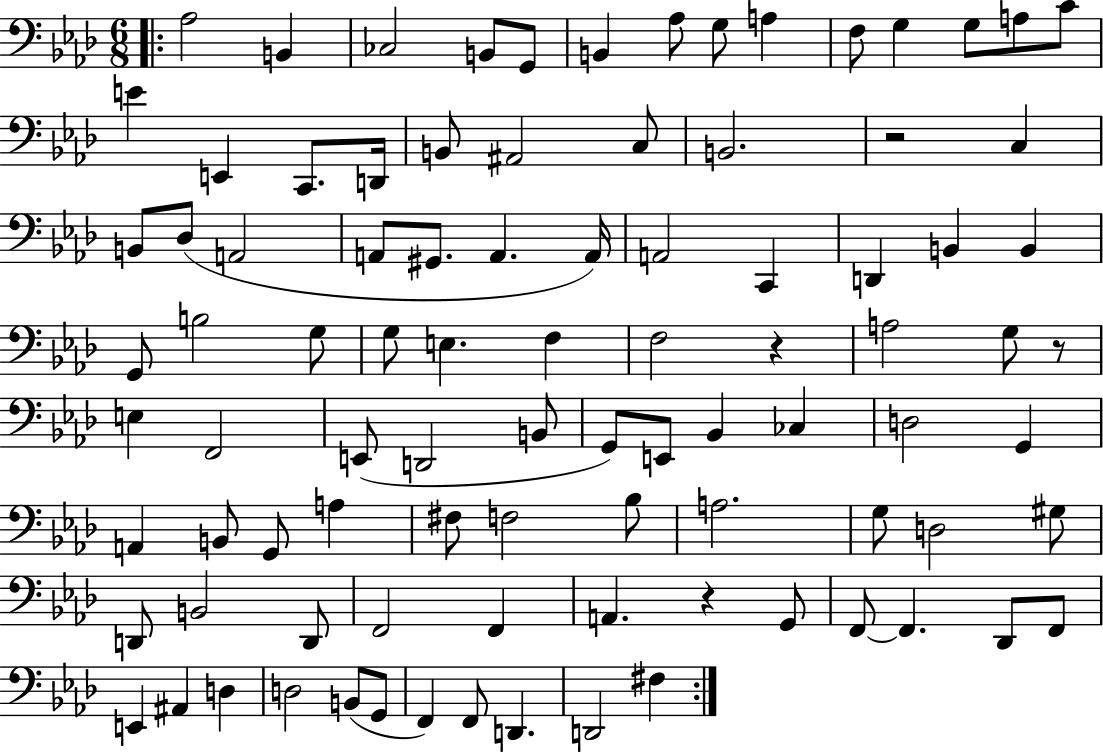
Ab3/h B2/q Cb3/h B2/e G2/e B2/q Ab3/e G3/e A3/q F3/e G3/q G3/e A3/e C4/e E4/q E2/q C2/e. D2/s B2/e A#2/h C3/e B2/h. R/h C3/q B2/e Db3/e A2/h A2/e G#2/e. A2/q. A2/s A2/h C2/q D2/q B2/q B2/q G2/e B3/h G3/e G3/e E3/q. F3/q F3/h R/q A3/h G3/e R/e E3/q F2/h E2/e D2/h B2/e G2/e E2/e Bb2/q Cb3/q D3/h G2/q A2/q B2/e G2/e A3/q F#3/e F3/h Bb3/e A3/h. G3/e D3/h G#3/e D2/e B2/h D2/e F2/h F2/q A2/q. R/q G2/e F2/e F2/q. Db2/e F2/e E2/q A#2/q D3/q D3/h B2/e G2/e F2/q F2/e D2/q. D2/h F#3/q